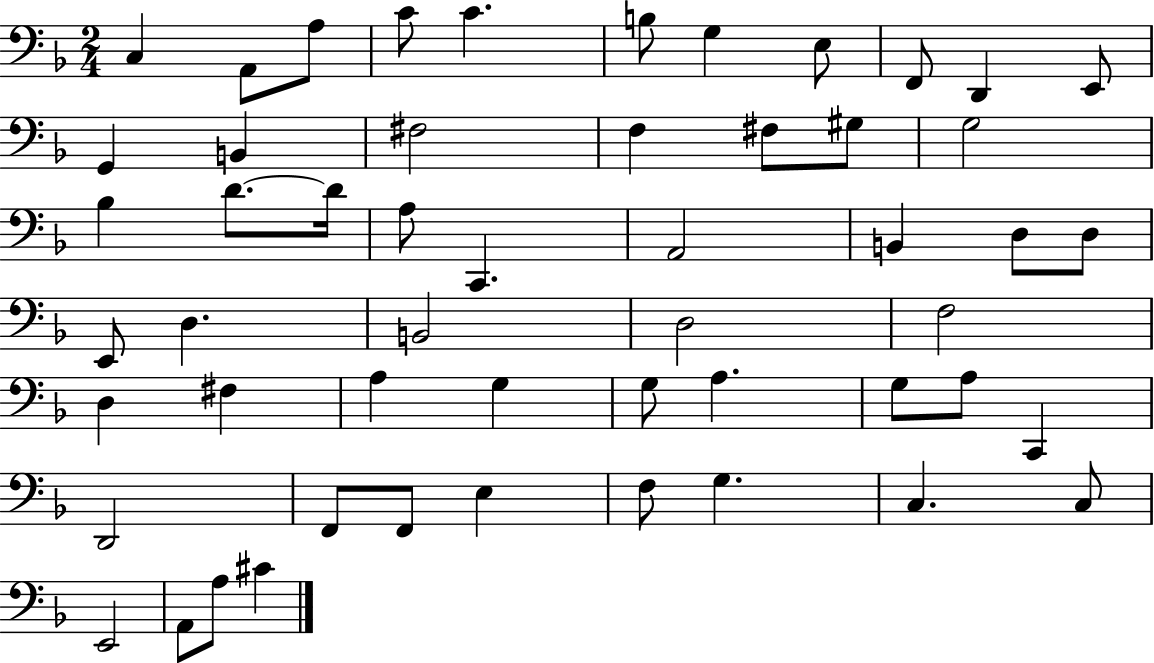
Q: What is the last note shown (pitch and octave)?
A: C#4